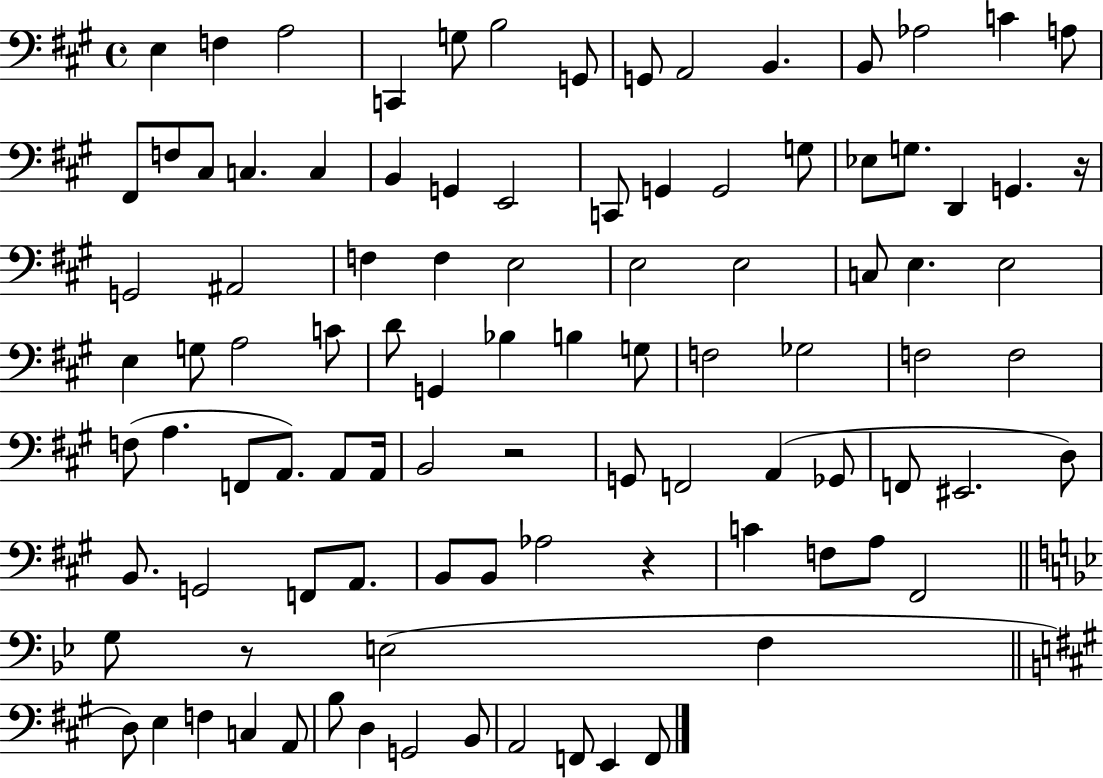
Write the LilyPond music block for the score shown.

{
  \clef bass
  \time 4/4
  \defaultTimeSignature
  \key a \major
  e4 f4 a2 | c,4 g8 b2 g,8 | g,8 a,2 b,4. | b,8 aes2 c'4 a8 | \break fis,8 f8 cis8 c4. c4 | b,4 g,4 e,2 | c,8 g,4 g,2 g8 | ees8 g8. d,4 g,4. r16 | \break g,2 ais,2 | f4 f4 e2 | e2 e2 | c8 e4. e2 | \break e4 g8 a2 c'8 | d'8 g,4 bes4 b4 g8 | f2 ges2 | f2 f2 | \break f8( a4. f,8 a,8.) a,8 a,16 | b,2 r2 | g,8 f,2 a,4( ges,8 | f,8 eis,2. d8) | \break b,8. g,2 f,8 a,8. | b,8 b,8 aes2 r4 | c'4 f8 a8 fis,2 | \bar "||" \break \key bes \major g8 r8 e2( f4 | \bar "||" \break \key a \major d8) e4 f4 c4 a,8 | b8 d4 g,2 b,8 | a,2 f,8 e,4 f,8 | \bar "|."
}